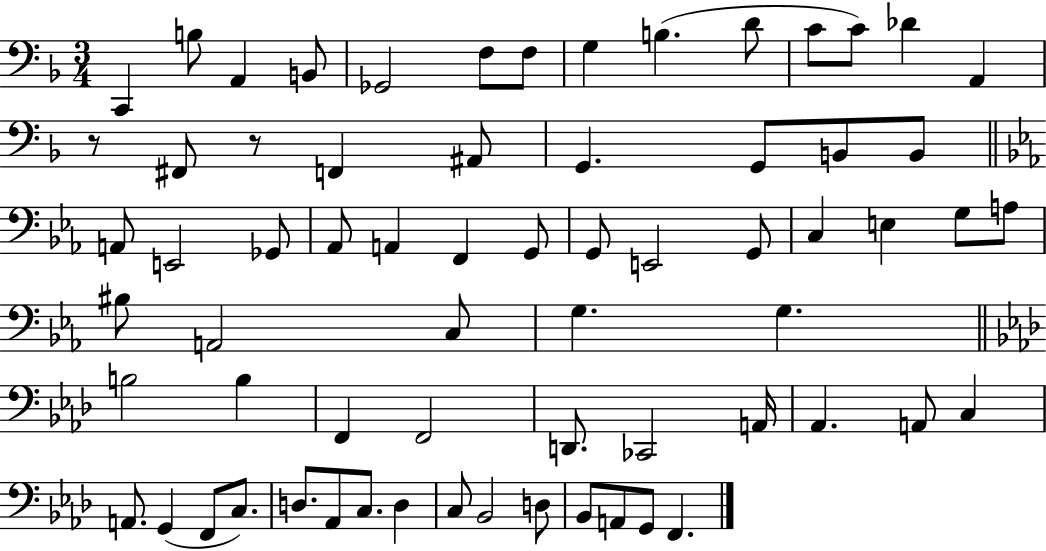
C2/q B3/e A2/q B2/e Gb2/h F3/e F3/e G3/q B3/q. D4/e C4/e C4/e Db4/q A2/q R/e F#2/e R/e F2/q A#2/e G2/q. G2/e B2/e B2/e A2/e E2/h Gb2/e Ab2/e A2/q F2/q G2/e G2/e E2/h G2/e C3/q E3/q G3/e A3/e B#3/e A2/h C3/e G3/q. G3/q. B3/h B3/q F2/q F2/h D2/e. Cb2/h A2/s Ab2/q. A2/e C3/q A2/e. G2/q F2/e C3/e. D3/e. Ab2/e C3/e. D3/q C3/e Bb2/h D3/e Bb2/e A2/e G2/e F2/q.